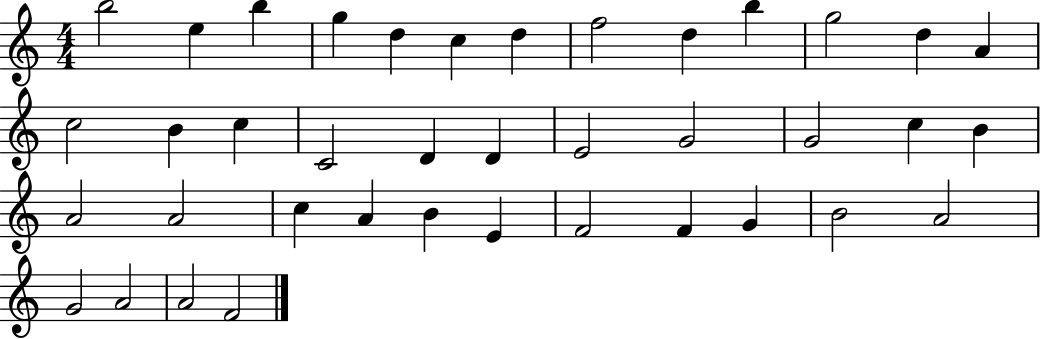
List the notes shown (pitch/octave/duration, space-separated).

B5/h E5/q B5/q G5/q D5/q C5/q D5/q F5/h D5/q B5/q G5/h D5/q A4/q C5/h B4/q C5/q C4/h D4/q D4/q E4/h G4/h G4/h C5/q B4/q A4/h A4/h C5/q A4/q B4/q E4/q F4/h F4/q G4/q B4/h A4/h G4/h A4/h A4/h F4/h